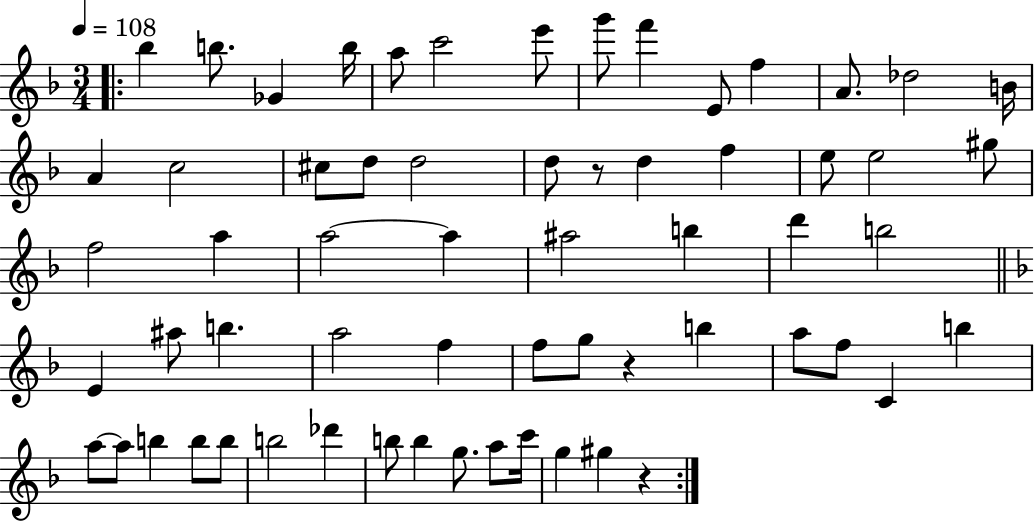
{
  \clef treble
  \numericTimeSignature
  \time 3/4
  \key f \major
  \tempo 4 = 108
  \repeat volta 2 { \bar ".|:" bes''4 b''8. ges'4 b''16 | a''8 c'''2 e'''8 | g'''8 f'''4 e'8 f''4 | a'8. des''2 b'16 | \break a'4 c''2 | cis''8 d''8 d''2 | d''8 r8 d''4 f''4 | e''8 e''2 gis''8 | \break f''2 a''4 | a''2~ a''4 | ais''2 b''4 | d'''4 b''2 | \break \bar "||" \break \key f \major e'4 ais''8 b''4. | a''2 f''4 | f''8 g''8 r4 b''4 | a''8 f''8 c'4 b''4 | \break a''8~ a''8 b''4 b''8 b''8 | b''2 des'''4 | b''8 b''4 g''8. a''8 c'''16 | g''4 gis''4 r4 | \break }
}